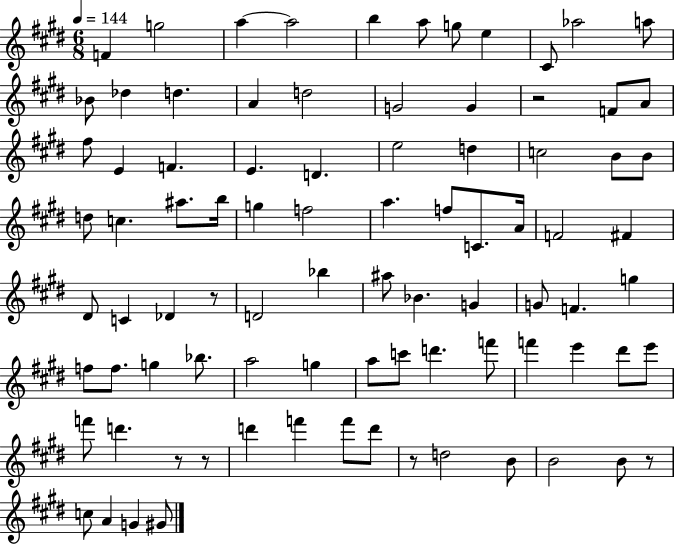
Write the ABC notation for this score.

X:1
T:
M:6/8
L:1/8
Q:1/4=144
K:E
=F2 =g4 | a2- a4 | b2 a =g e2 | C _a4 =a |
_B _d2 =d3 | A2 =d4 | =G4 =G2 | z4 =F A |
f E2 =F3 | E3 =D3 | e4 =d2 | =c4 B B |
=d =c3 ^a3/2 b/2 | =g2 =f4 | a3 =f =C3/2 A/2 | =F4 ^F2 |
D =C2 _D2 z | =D4 _b2 | ^a _B3 =G2 | =G =F3 =g2 |
=f =f3/2 =g2 _b3/2 | a4 =g2 | a =c' =d'3 =f' | =f'2 e'2 d' e' |
=f' =d'3 z z | =d'2 =f'2 =f' =d' | z =d4 B | B4 B z |
=c A2 =G2 ^G |]